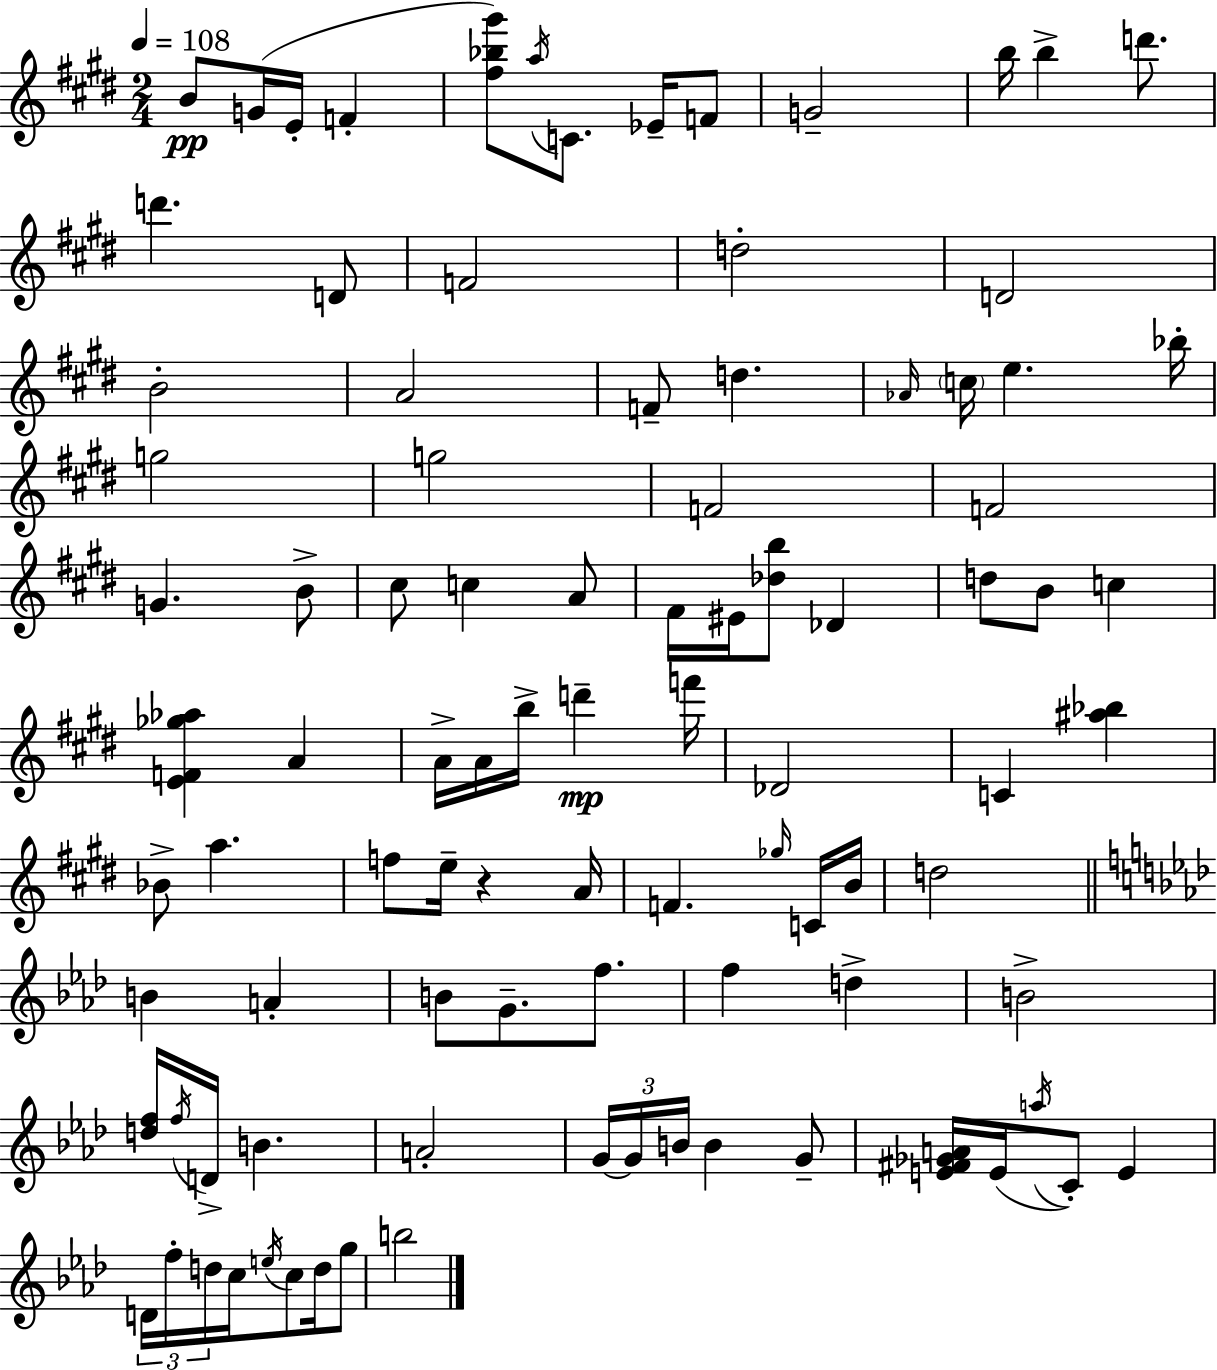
X:1
T:
M:2/4
L:1/8
Q:1/4=108
K:E
!pp!B (=G/2 .E/2 .=F2 | [f_bg']) {/a/2} =C3/2 !tenuto!_E/2 =F | !tenuto!=G4 | b/2 !accent!b2 =d'3/2 |
=d'3 =D | =F4 | .=d4 | =D4 |
.B4 | A4 | !tenuto!=F =d3 | {_A/2} =c/2 e3 ._b/2 |
=g4 | =g4 | =F4 | =F4 |
=G3 !accent!B | c =c2 A | F/2 ^E/2 [_db] _D2 | =d B =c2 |
[E=F_g_a]2 =A2 | !accent!A/2 A/2 !accent!b/2 !mp!!tenuto!=d'2 =f'/2 | _D4 | =C2 [^a_b]2 |
!accent!_B a3 | =f !tenuto!e/2 z2 A/2 | =F3 {_g/2} =C/2 B/2 | =d4 ||
K:Ab
=B2 .=A2 | =B !tenuto!G3/2 f3/2 | f2 !accent!=d2 | !accent!=B4 |
[=df]/2 {/f/2} !accent!=D/2 =B3 | .=A4 | (3G/2- G/2 =B/2 =B2 !tenuto!G | [=E^F_G=A]/2 (=E/2 {/=a/2} .C) =E2 |
(3=D/2 .f/2 =d/2 c/2 {/=e/2} c =d/2 g | =b4 |]